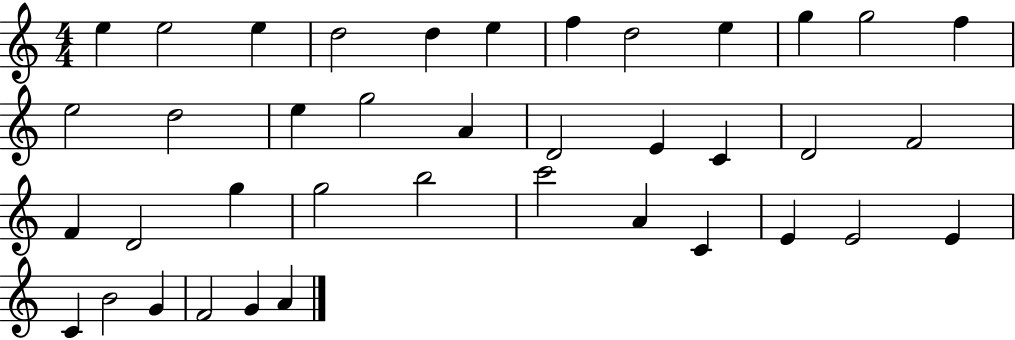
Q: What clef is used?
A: treble